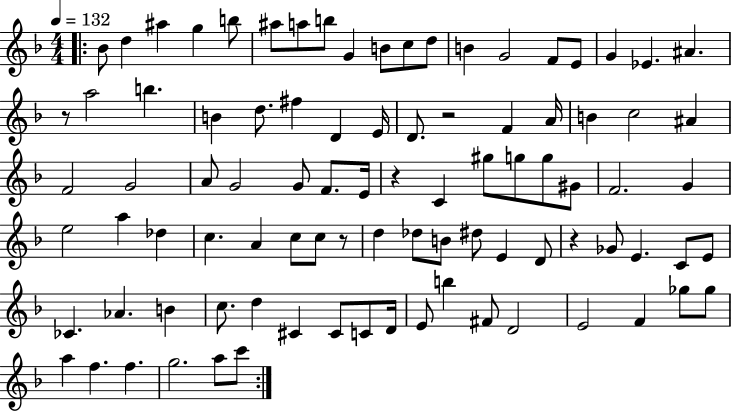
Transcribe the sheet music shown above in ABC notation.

X:1
T:
M:4/4
L:1/8
Q:1/4=132
K:F
|: B d2 ^a2 g2 =b | ^a =a =b G2 =B c d | =B2 G4 F E | G2 _E3 ^A3 |
z a4 =b3 | =B2 d3/2 ^f2 D2 E/2 | D3/2 z4 F2 A/2 | =B2 c4 ^A2 |
F4 G4 | A G4 G F3/2 E/2 | z2 C2 ^g =g =g ^G | F6 G2 |
e4 a2 _d2 | c3 A2 c c z | d2 _d =B ^d E2 =D | z2 _G E3 C E |
_C3 _A3 =B2 | c3/2 d2 ^C2 ^C =C D/2 | E =b2 ^F D4 | E4 F2 _g _g |
a2 f3 f3 | g6 a c' :|